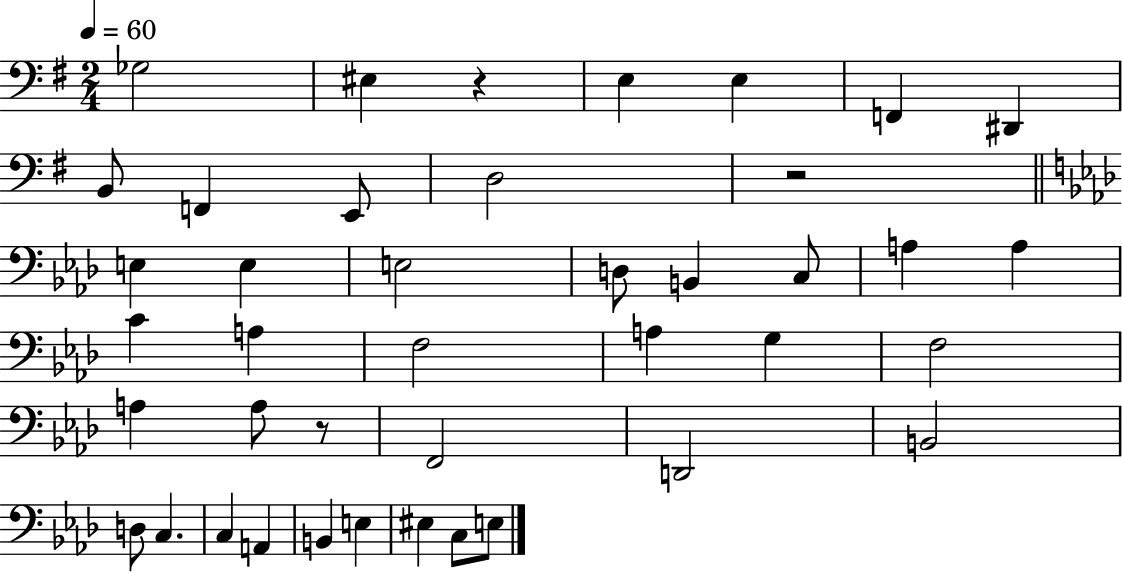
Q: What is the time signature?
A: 2/4